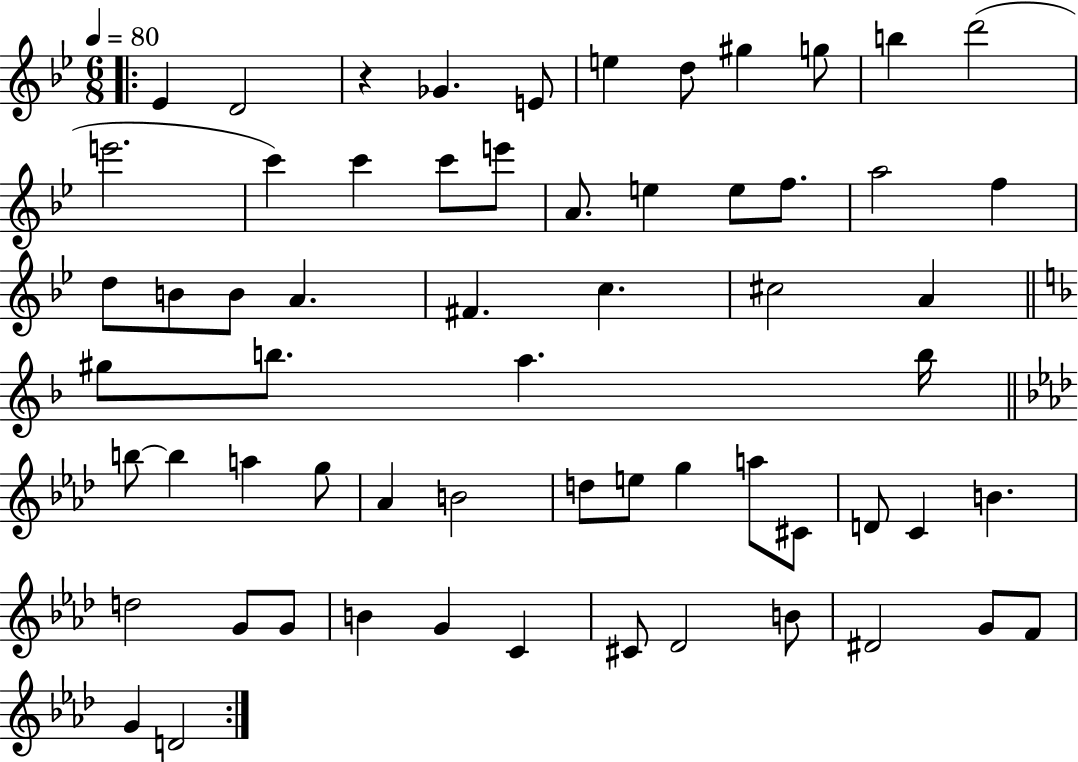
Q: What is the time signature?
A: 6/8